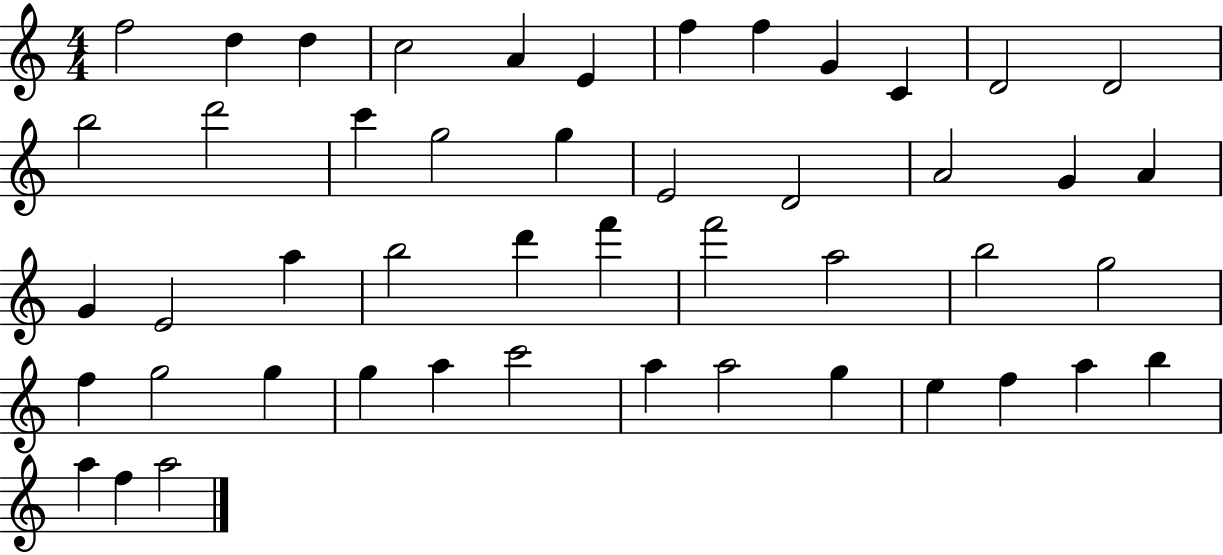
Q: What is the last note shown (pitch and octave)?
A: A5